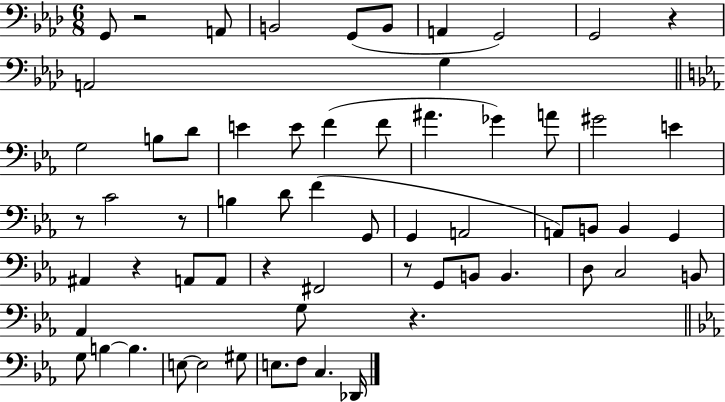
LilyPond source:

{
  \clef bass
  \numericTimeSignature
  \time 6/8
  \key aes \major
  g,8 r2 a,8 | b,2 g,8( b,8 | a,4 g,2) | g,2 r4 | \break a,2 g4 | \bar "||" \break \key ees \major g2 b8 d'8 | e'4 e'8 f'4( f'8 | ais'4. ges'4) a'8 | gis'2 e'4 | \break r8 c'2 r8 | b4 d'8 f'4( g,8 | g,4 a,2 | a,8) b,8 b,4 g,4 | \break ais,4 r4 a,8 a,8 | r4 fis,2 | r8 g,8 b,8 b,4. | d8 c2 b,8 | \break aes,4 g8 r4. | \bar "||" \break \key ees \major g8 b4~ b4. | e8~ e2 gis8 | e8. f8 c4. des,16 | \bar "|."
}